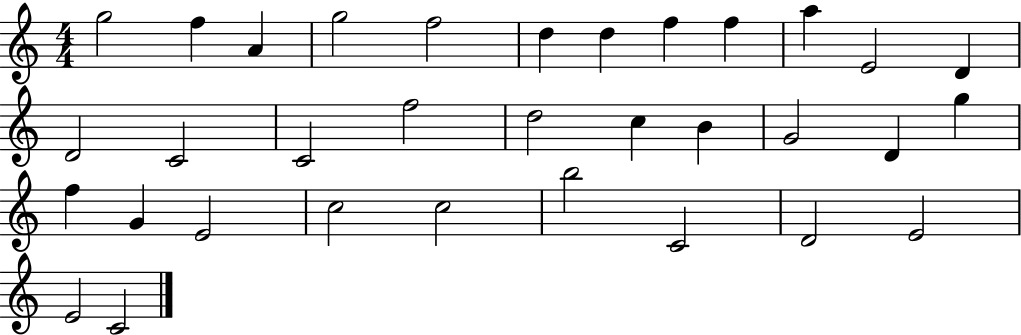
X:1
T:
M:4/4
L:1/8
K:C
g4 f2 A2 | g4 f4 | d2 d2 f2 f2 | a2 E4 D2 |
D4 C4 | C4 f4 | d4 c2 B2 | G4 D2 g2 |
f2 G2 E4 | c4 c4 | b4 C4 | D4 E4 |
E4 C4 |]